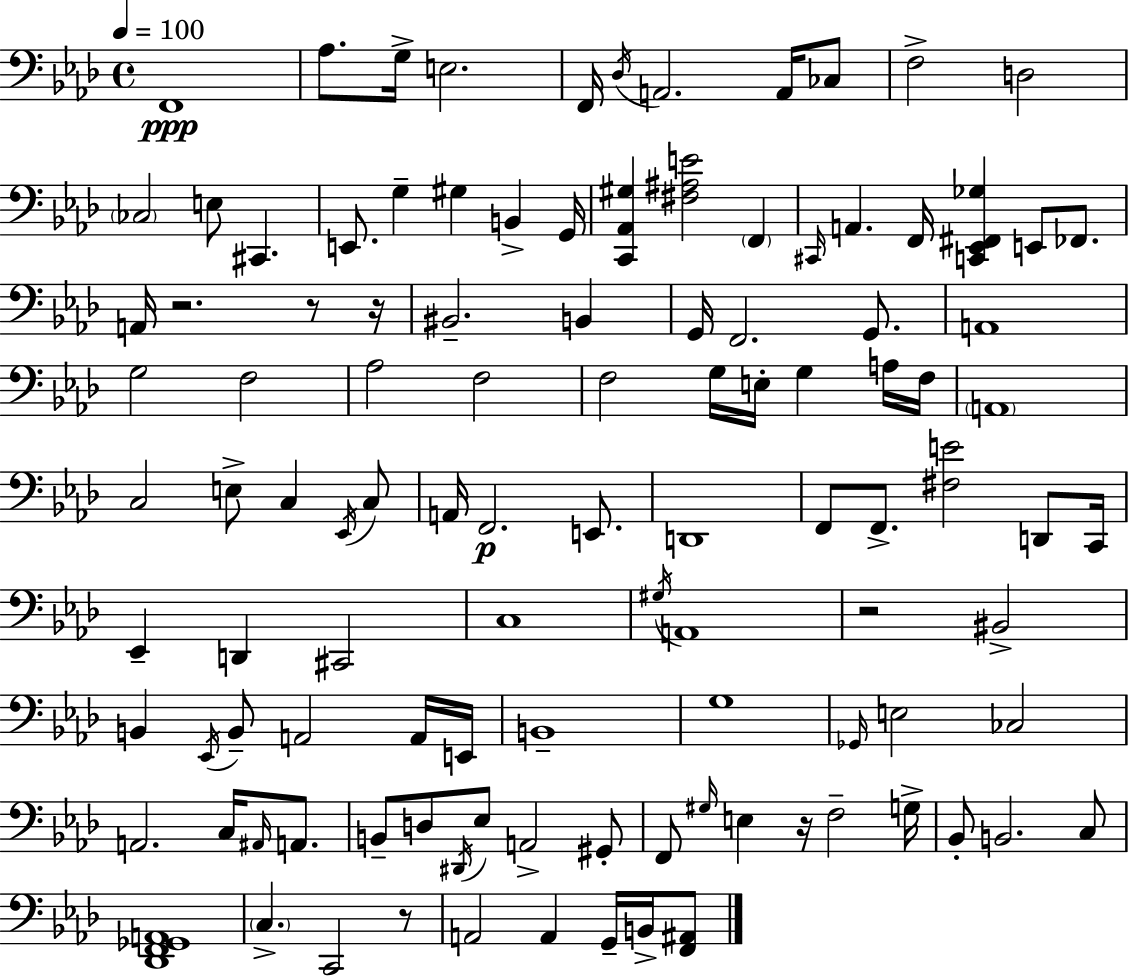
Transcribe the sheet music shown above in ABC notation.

X:1
T:
M:C
L:1/8
Q:1/4=100
K:Fm clef=bass
!ppp!F,,8 | A,3/2 !accent!G,/2 =E,6 | F,,/2 {/D,/2} =A,,6 =A,,/2 _C, | !accent!F,4 =D,4 |
_C,4 =E, ^C,,3 | =E,,3/2 !tenuto!G,2 ^G,2 !accent!=B,,2 =G,,/2 | [C,,A,,^G,]2 [^F,^A,=E]4 =F,,2 | {^C,,/2} =A,,3 F,,/2 [=C,,E,,^F,,_G,]2 =E,, _F,,3/2 |
=A,,/2 z6 z z/2 | !tenuto!^B,,6 =B,,2 | G,,/2 F,,6 G,,3/2 | =A,,8 |
G,4 F,4 | A,4 F,4 | F,4 G,/2 .=E,/2 G,2 =A,/2 F,/2 | =A,,8 |
C,4 !accent!=E, C,2 {/_E,,/2} C, | =A,,/2 !p!F,,6 =E,,3/2 | =D,,8 | F,, !accent!F,,3/2 [^F,=E]4 =D,, C,,/2 |
!tenuto!E,,2 =D,,2 ^C,,4 | C,8 | {/^G,/2} =A,,8 | z4 !accent!^B,,4 |
=B,,2 {/E,,/2} !tenuto!=B,, =A,,4 =A,,/2 =E,,/2 | !tenuto!=B,,8 | G,8 | {_G,,/2} =E,4 _C,4 |
=A,,6 C,/2 {^A,,/2} =A,,3/2 | !tenuto!=B,, =D, {/^D,,/2} E, !accent!=A,,4 .^G,, | F,, {^G,/2} =E,2 z/2 !tenuto!F,4 !accent!=G,/2 | .B,, =B,,6 C, |
[D,,F,,_G,,=A,,]8 | !accent!C,3 C,,4 z | =A,,4 =A,,2 !tenuto!G,,/2 !accent!=B,,/2 [F,,^A,,] |]